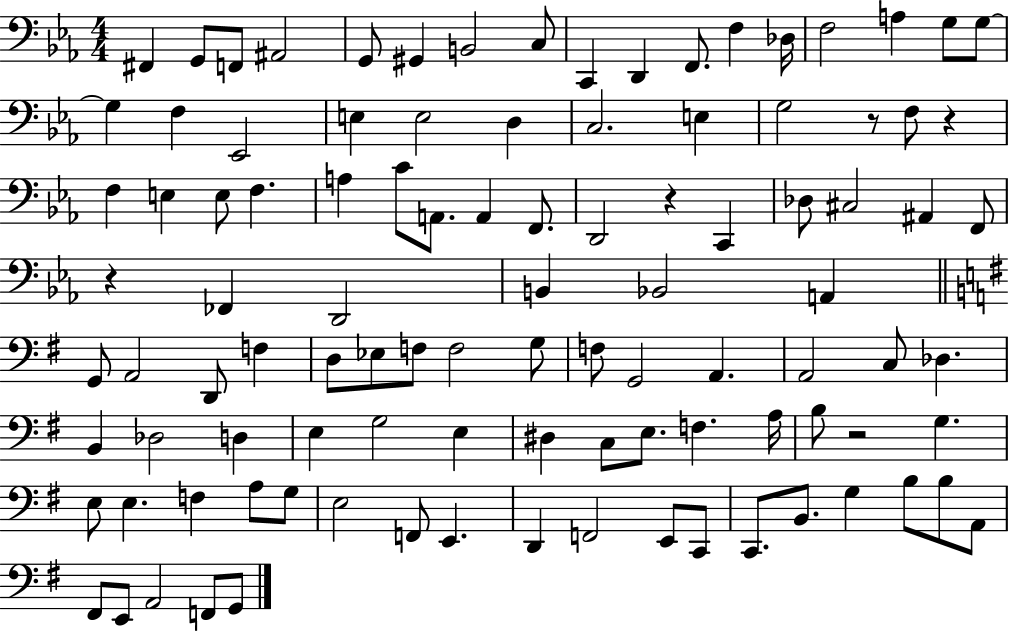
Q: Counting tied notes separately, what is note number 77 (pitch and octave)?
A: E3